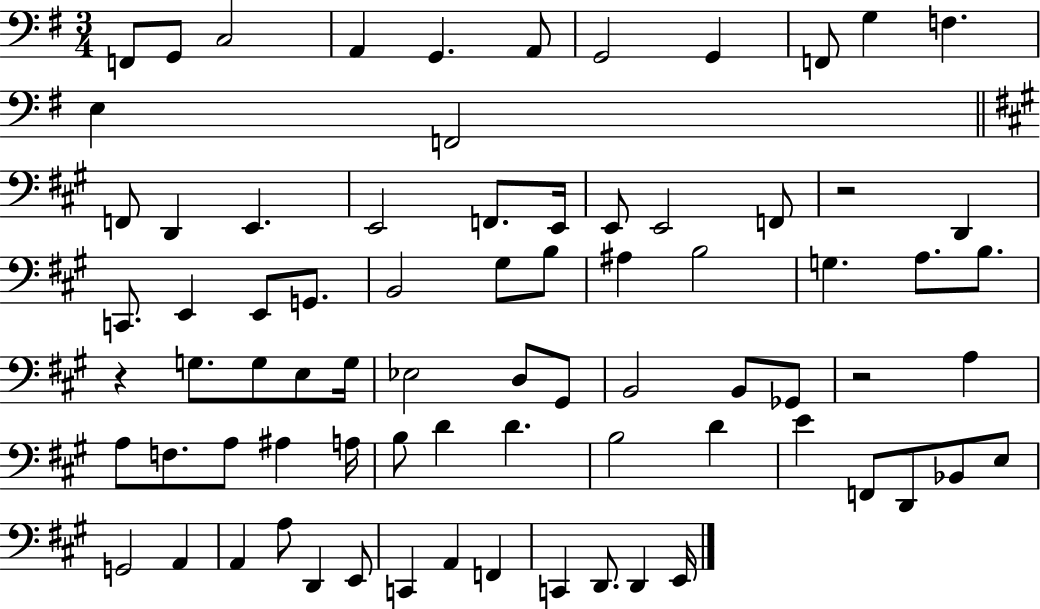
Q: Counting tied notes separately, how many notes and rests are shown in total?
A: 77